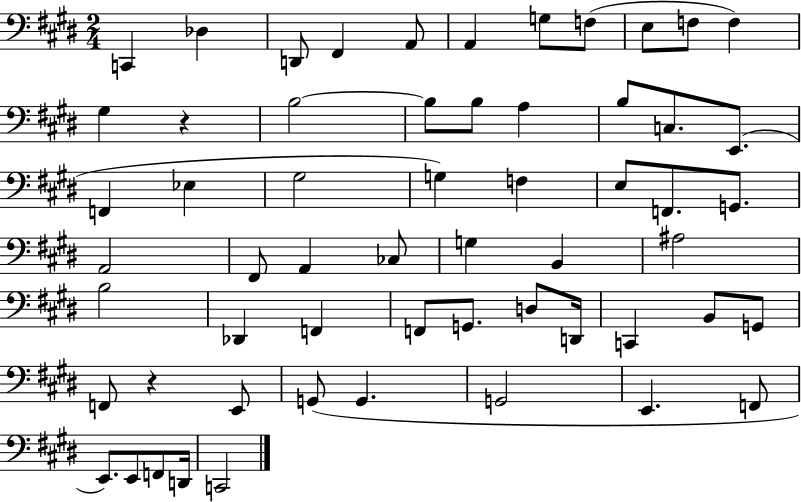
X:1
T:
M:2/4
L:1/8
K:E clef=bass
=C,,2 _D,2 | =D,, F,,2 A,, | A,,2 =G, (=F, | E, =F, =F,2) |
G,2 z2 | B,4- | B, B, A,2 | B, =C,3/2 (E,,3/2 |
=F,,2 _E,2 | G,4 | =G,2) =F,2 | E, =F,,3/2 =G,,3/2 |
A,,4 | F,, A,,2 _C, | =G,2 B,,2 | ^A,4 |
B,4 | _D,,2 =F,,2 | =F,, =G,,3/2 =D, =D,,/2 | =C,,2 B,, =G,, |
=F,, z2 E,, | (=G,, =G,,3 | =G,,4 | E,,3 =F,, |
E,,3/2) E,, =F,, =D,,/2 | =C,,4 |]